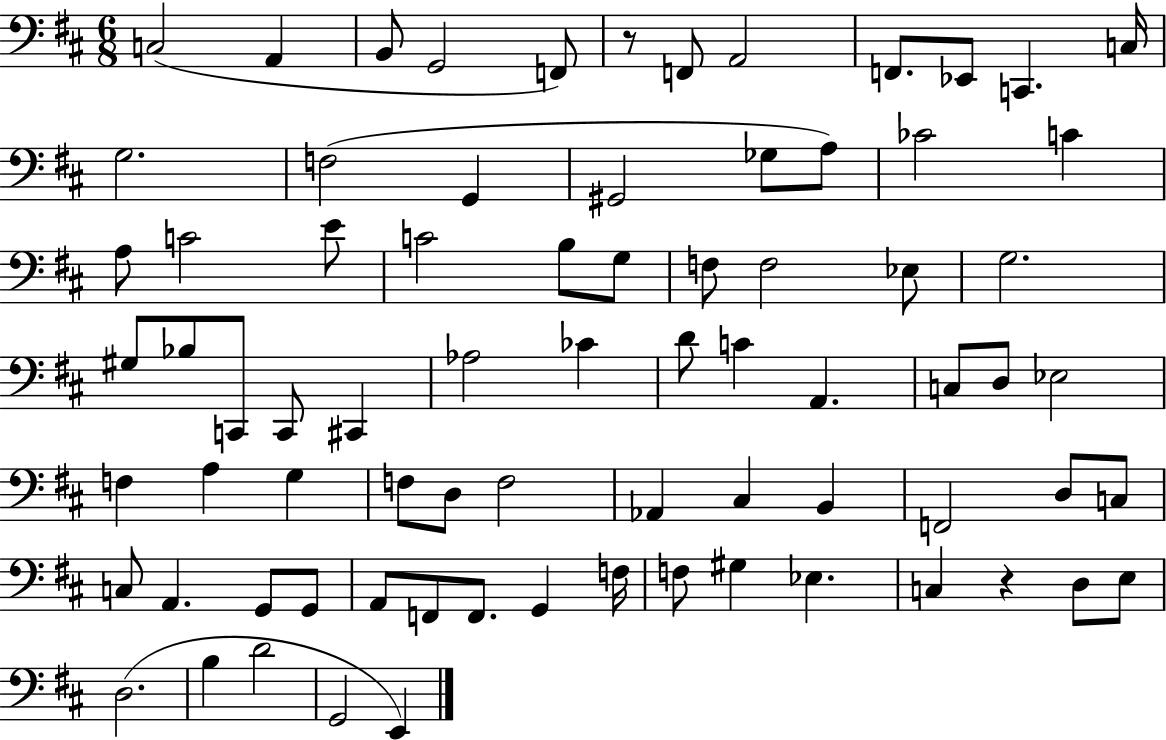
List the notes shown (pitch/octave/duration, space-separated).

C3/h A2/q B2/e G2/h F2/e R/e F2/e A2/h F2/e. Eb2/e C2/q. C3/s G3/h. F3/h G2/q G#2/h Gb3/e A3/e Cb4/h C4/q A3/e C4/h E4/e C4/h B3/e G3/e F3/e F3/h Eb3/e G3/h. G#3/e Bb3/e C2/e C2/e C#2/q Ab3/h Cb4/q D4/e C4/q A2/q. C3/e D3/e Eb3/h F3/q A3/q G3/q F3/e D3/e F3/h Ab2/q C#3/q B2/q F2/h D3/e C3/e C3/e A2/q. G2/e G2/e A2/e F2/e F2/e. G2/q F3/s F3/e G#3/q Eb3/q. C3/q R/q D3/e E3/e D3/h. B3/q D4/h G2/h E2/q